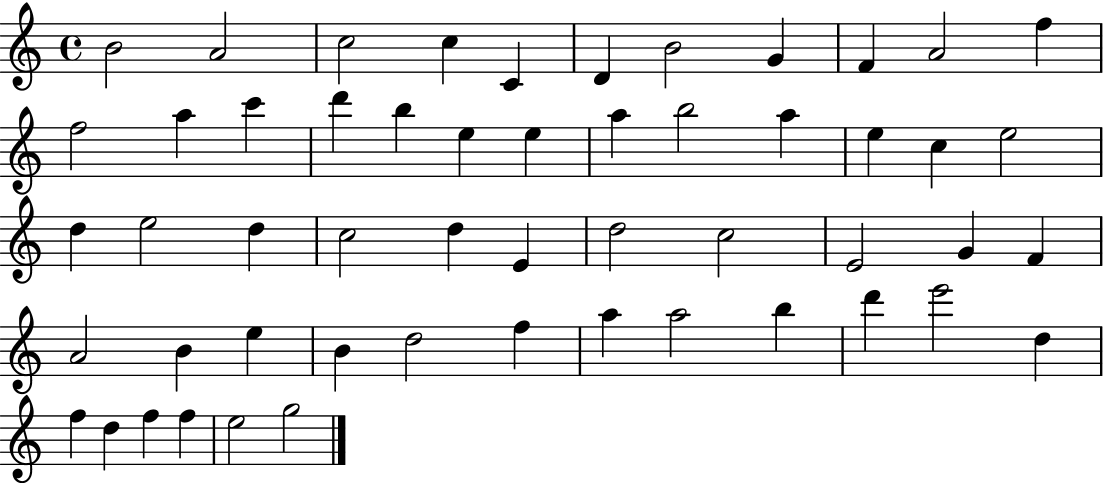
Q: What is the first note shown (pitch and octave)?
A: B4